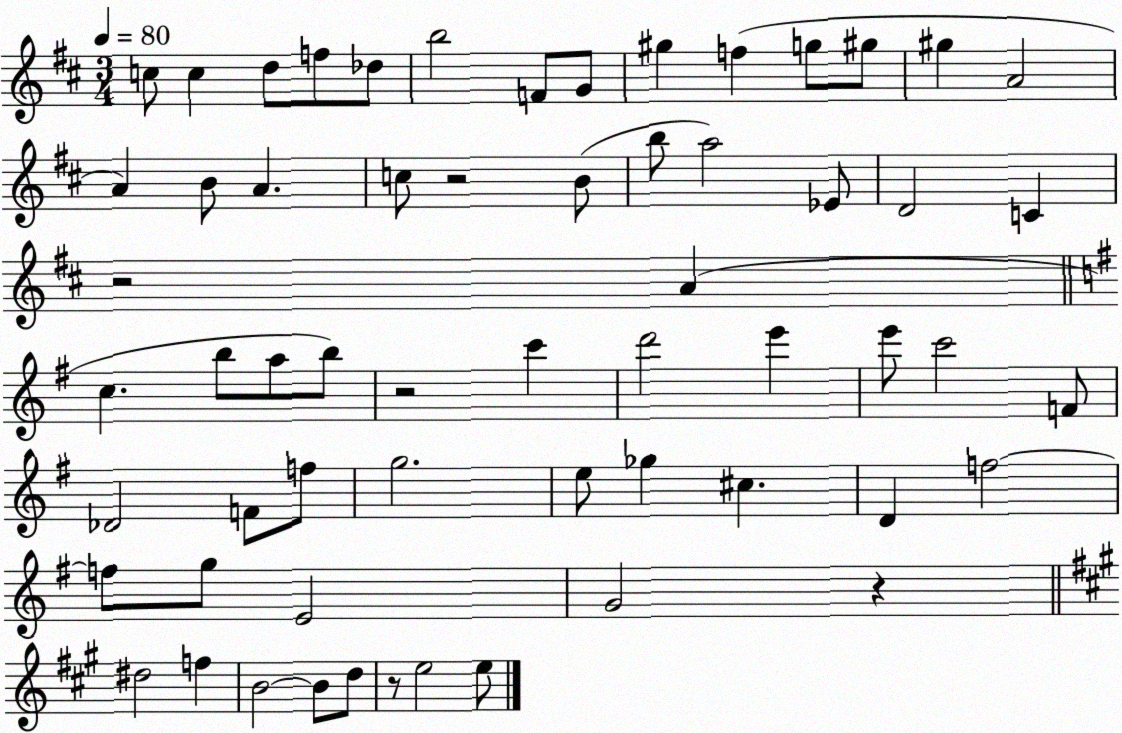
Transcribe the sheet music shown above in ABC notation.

X:1
T:
M:3/4
L:1/8
Q:1/4=80
K:D
=c =c2 d =f _d | b4 =F G | ^g2 (=f2 =g ^g | ^g2 A4 |
A2) B A3 | =c z4 (B | b a4) _E | D4 =C2 |
z4 (A2 ||
K:Em
c3 b a b) | z4 c'2 | d'4 e'2 | e' c'4 =F |
_D4 =F =f | g6 | e _g2 ^c3 | D2 =f4- |
=f g E4 | G4 z2 ||
K:A
^d4 =f2 | B4- B d | z e4 e |]